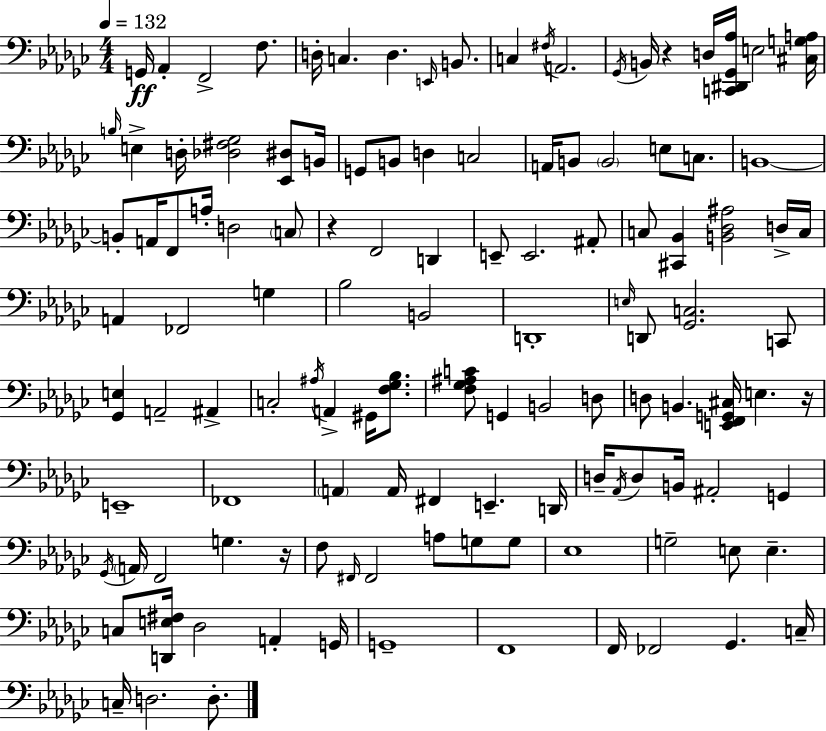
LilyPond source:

{
  \clef bass
  \numericTimeSignature
  \time 4/4
  \key ees \minor
  \tempo 4 = 132
  g,16\ff aes,4-. f,2-> f8. | d16-. c4. d4. \grace { e,16 } b,8. | c4 \acciaccatura { fis16 } a,2. | \acciaccatura { ges,16 } b,16 r4 d16 <c, dis, ges, aes>16 e2 <cis g a>16 | \break \grace { b16 } e4-> d16-. <des fis ges>2 <ees, dis>8 b,16 | g,8 b,8 d4 c2 | a,16 b,8 \parenthesize b,2 e8 c8. | b,1~ | \break b,8-. a,16 f,8 a16-. d2 \parenthesize c8 | r4 f,2 d,4 | e,8-- e,2. ais,8-. | c8 <cis, bes,>4 <b, des ais>2 d16-> c16 | \break a,4 fes,2 g4 | bes2 b,2 | d,1-. | \grace { e16 } d,8 <ges, c>2. c,8 | \break <ges, e>4 a,2-- ais,4-> | c2-. \acciaccatura { ais16 } a,4-> gis,16 <f ges bes>8. | <f ges ais c'>8 g,4 b,2 d8 | d8 b,4. <e, f, g, cis>16 e4. r16 | \break e,1-- | fes,1 | \parenthesize a,4 a,16 fis,4 e,4.-- d,16 | d16-- \acciaccatura { aes,16 } d8 b,16 ais,2-. g,4 | \break \acciaccatura { ges,16 } \parenthesize a,16 f,2 g4. r16 | f8 \grace { fis,16 } fis,2 a8 g8 g8 | ees1 | g2-- e8 e4.-- | \break c8 <d, e fis>16 des2 a,4-. g,16 | g,1-- | f,1 | f,16 fes,2 ges,4. c16-- | \break c16-- d2. d8.-. | \bar "|."
}